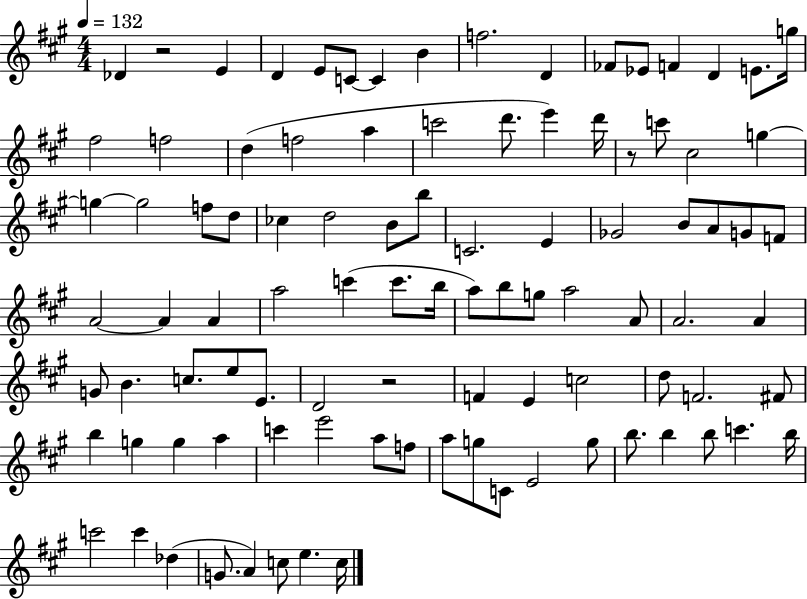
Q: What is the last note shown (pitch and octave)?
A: C5